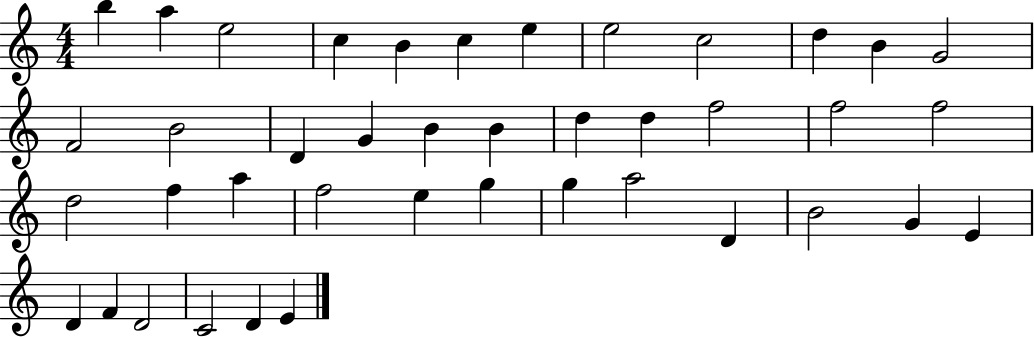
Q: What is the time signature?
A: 4/4